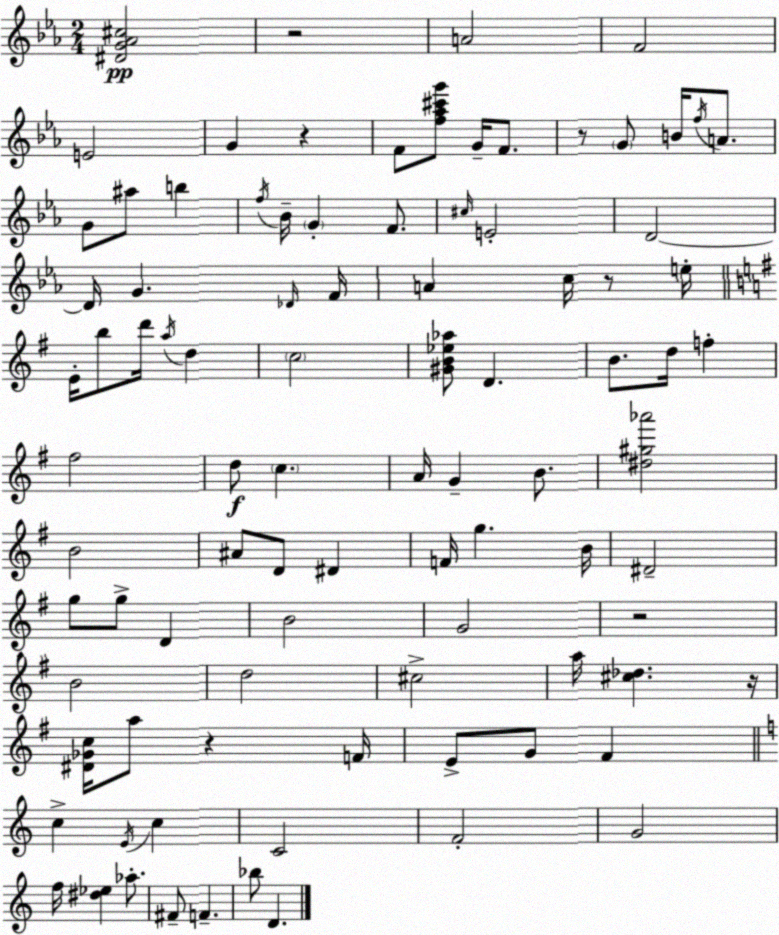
X:1
T:
M:2/4
L:1/8
K:Eb
!pp![^DGA^c]4 | z4 | =A4 | F4 |
=E4 | G2 z2 | F [fa^c'g'] !tenuto!G/2 F3/2 | z G =B/2 {/f/2} =A3/2 |
G ^a =b2 | {/f/2} !tenuto!B/2 .G2 F3/2 | {^c/2} .=E4 | D4- |
D/2 G3 {_D/2} F/2 | =A2 c/2 z .=e/2 ||
K:G
.E/2 b d'/2 {/a/2} d2 | c4 | [^GB_e_a] D3 | B3/2 d/2 .=f2 |
f4 | !f!d c3 | A/2 !tenuto!G2 B3/2 | [^d^g_a']4 |
B4 | ^A D ^D2 | =F/2 g3 B/2 | !tenuto!^D4 |
g !accent!g D2 | B4 | G4 | z4 |
B4 | d4 | !accent!^c4 | a/2 [^c_d]3 z/2 |
[^D_Gc]/2 a z2 =F/2 | !accent!E G F2 ||
K:C
!accent!c2 {/E/2} c2 | C4 | .F4 | G4 |
f/2 [^d_e]2 ._a3/2 | !tenuto!^F !tenuto!=F3 | _b D3 |]